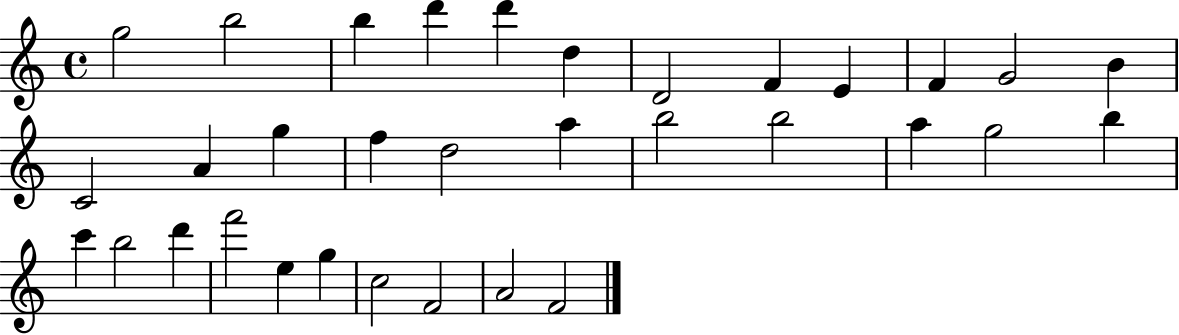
{
  \clef treble
  \time 4/4
  \defaultTimeSignature
  \key c \major
  g''2 b''2 | b''4 d'''4 d'''4 d''4 | d'2 f'4 e'4 | f'4 g'2 b'4 | \break c'2 a'4 g''4 | f''4 d''2 a''4 | b''2 b''2 | a''4 g''2 b''4 | \break c'''4 b''2 d'''4 | f'''2 e''4 g''4 | c''2 f'2 | a'2 f'2 | \break \bar "|."
}